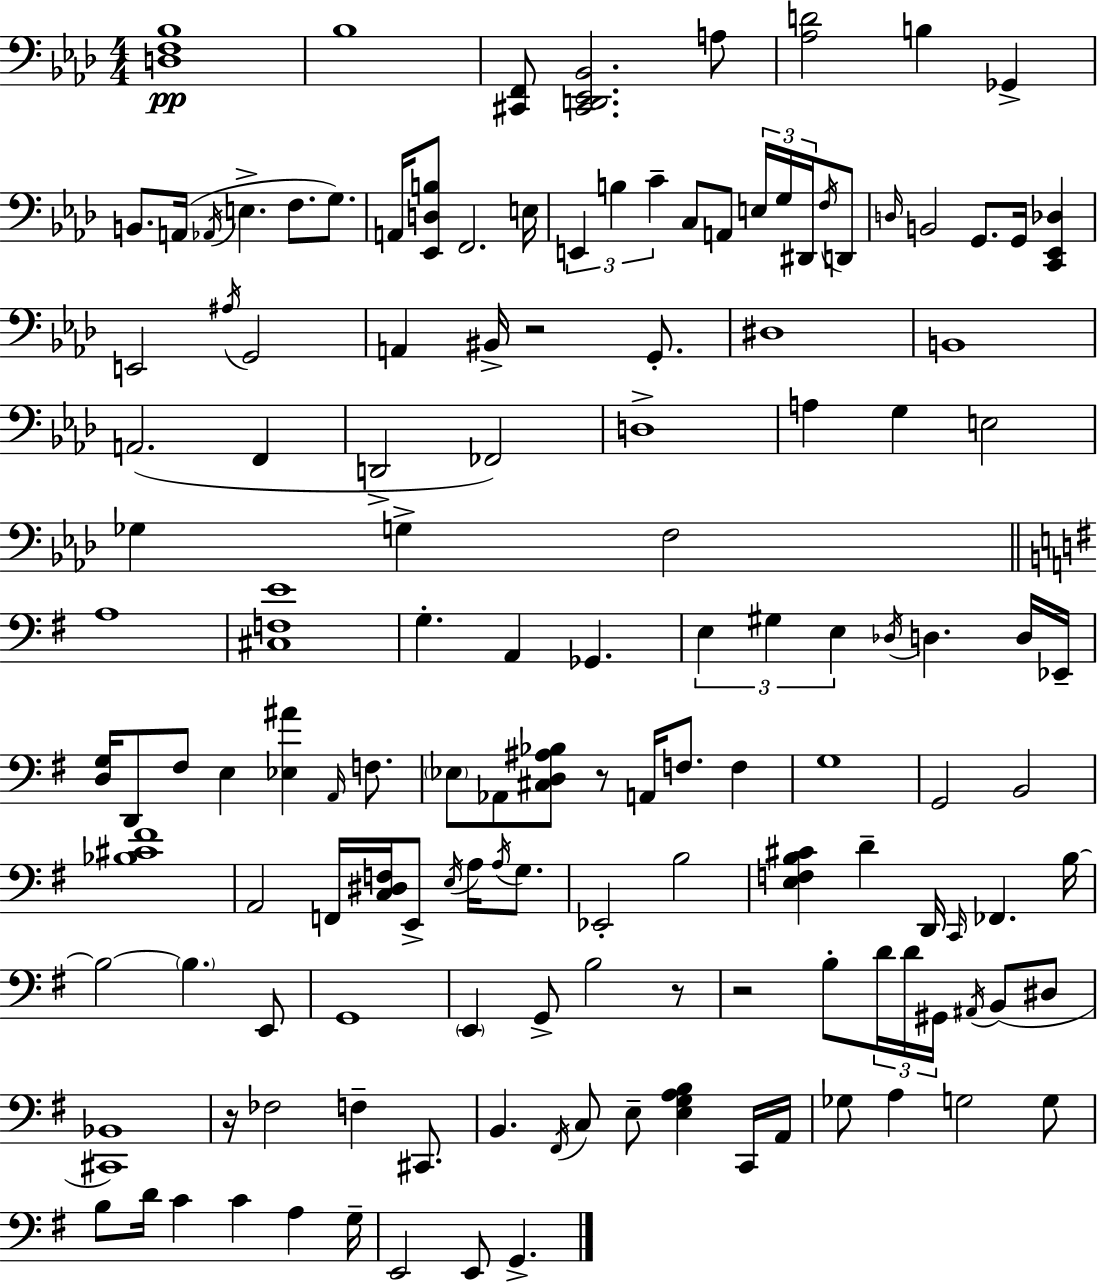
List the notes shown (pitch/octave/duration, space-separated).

[D3,F3,Bb3]/w Bb3/w [C#2,F2]/e [C#2,D2,Eb2,Bb2]/h. A3/e [Ab3,D4]/h B3/q Gb2/q B2/e. A2/s {Ab2/s} E3/q. F3/e. G3/e. A2/s [Eb2,D3,B3]/e F2/h. E3/s 3(E2/q B3/q C4/q) C3/e A2/e 3(E3/s G3/s D#2/s) {F3/s} D2/e {D3/s} B2/h G2/e. G2/s [C2,Eb2,Db3]/q E2/h {A#3/s} G2/h A2/q B#2/s R/h G2/e. D#3/w B2/w A2/h. F2/q D2/h Fb2/h D3/w A3/q G3/q E3/h Gb3/q G3/q F3/h A3/w [C#3,F3,E4]/w G3/q. A2/q Gb2/q. 3(E3/q G#3/q E3/q) {Db3/s} D3/q. D3/s Eb2/s [D3,G3]/s D2/e F#3/e E3/q [Eb3,A#4]/q {A2/s} F3/e. Eb3/e Ab2/e [C#3,D3,A#3,Bb3]/e R/e A2/s F3/e. F3/q G3/w G2/h B2/h [Bb3,C#4,F#4]/w A2/h F2/s [C3,D#3,F3]/s E2/e {E3/s} A3/s {A3/s} G3/e. Eb2/h B3/h [E3,F3,B3,C#4]/q D4/q D2/s {C2/s} Fb2/q. B3/s B3/h B3/q. E2/e G2/w E2/q G2/e B3/h R/e R/h B3/e 3(D4/s D4/s G#2/s) {A#2/s} B2/e D#3/e [C#2,Bb2]/w R/s Fb3/h F3/q C#2/e. B2/q. {F#2/s} C3/e E3/e [E3,G3,A3,B3]/q C2/s A2/s Gb3/e A3/q G3/h G3/e B3/e D4/s C4/q C4/q A3/q G3/s E2/h E2/e G2/q.